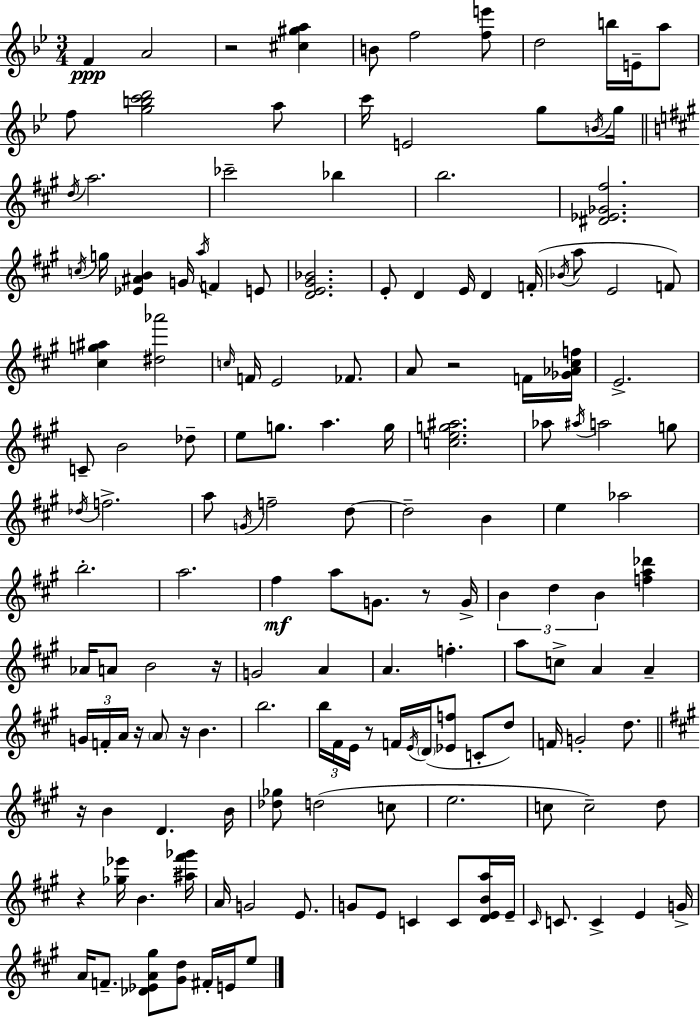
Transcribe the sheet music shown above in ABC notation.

X:1
T:
M:3/4
L:1/8
K:Bb
!ppp!F2 A4 | z4 [^c^ga]2 | =B f4 [f=e'] | d4 =b/2 !tenuto!=E/2 a |
f [g=bc'd']4 a | c'/2 =E4 g {/=B/2} g/2 ||
K:A
{/d/2} a6 | !tenuto!_c'4 _b2 | b6 | [^D_E_Gf]6 |
{/=c/2} =g/2 [_E^AB]2 =G/2 {/=a/2} =F2 =E | [DEG_B]6 | .E D2 E/2 D2 (.=F/2 | {/_B/2} a E4 =F) |
[c=g^a]2 [^d_a']4 | {=c/2} =F/2 E4 _F3/2 | A z4 =F/2 [_G_Ac=f]/2 | !accent!E6 |
!tenuto!=C B4 !tenuto!_d | e =g3/2 a3 =g/2 | [=ce=g^a]6 | _a {/^a/2} =a4 =g |
{/_d/2} !accent!=f6 | a {/=G/2} !tenuto!=f4 d- | !tenuto!d4 B2 | e2 _a4 |
.b6 | a6 | !mf!f2 a =G3/2 z !accent!=G/2 | (3B2 d2 B2 [=fa_d']2 |
_A/2 =A B4 z/2 | =G4 A2 | A3 .=f3 | a !accent!=c A2 !tenuto!A2 |
(3=G/2 .=F/2 A/2 z/2 A z/2 B3 | b6 | (3b/2 F/2 E/2 z =F/2 {/E/2} (D/2 [_E=f] .=C d) | =F/2 .=G4 d3/2 ||
K:A
z/2 B2 D3 B/2 | [_d_g] (=d4 =c | e6 | =c !tenuto!=c4) d |
z2 [_g_e']/2 B3 [^af'_g']/2 | A/2 =G4 E3/2 | =G E =C2 =C [DEBa]/2 !tenuto!E/2 | {C/2} =C3/2 !accent!=C2 E2 !accent!=G/2 |
A/2 !tenuto!=F3/2 [_D_EAg] [G=d] .^F/2 =E/2 =e |]